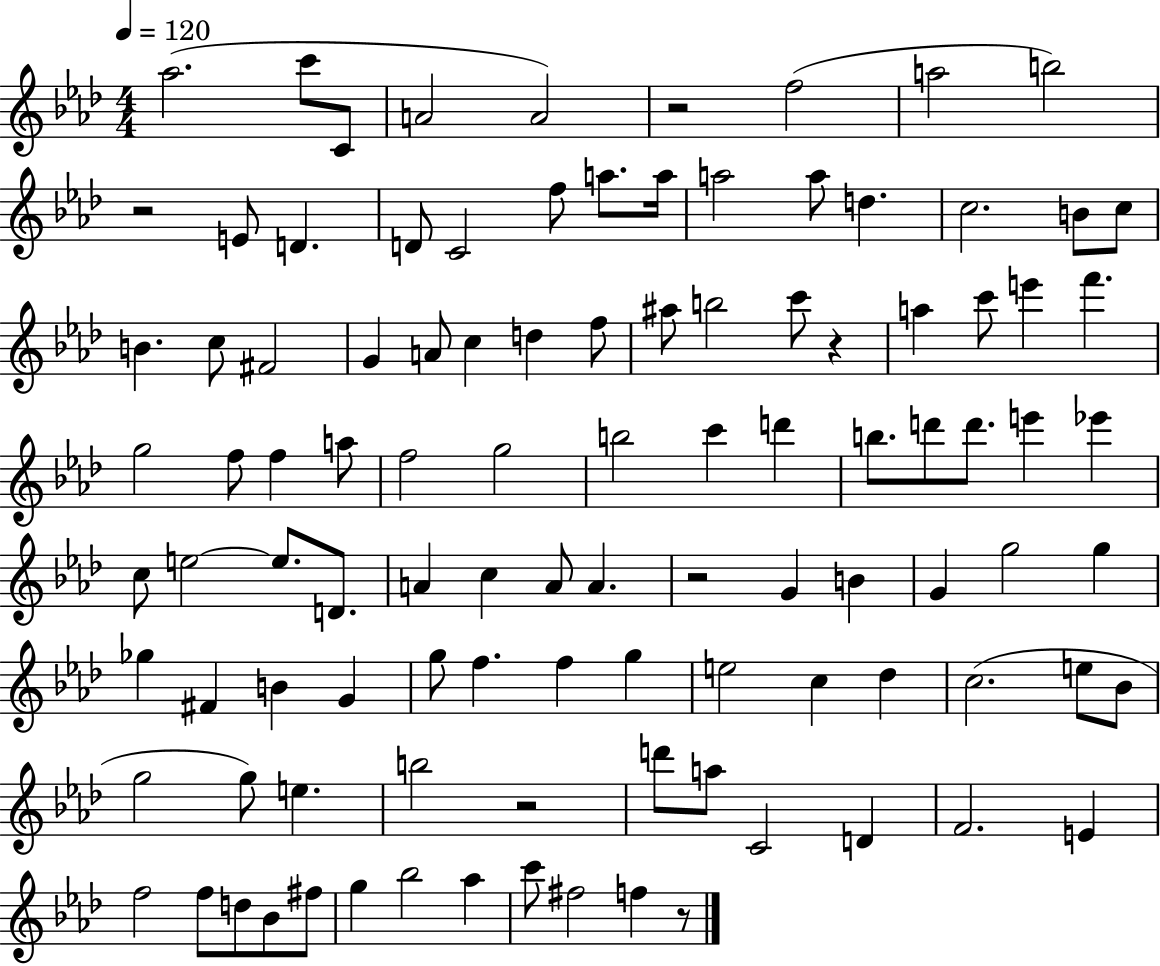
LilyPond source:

{
  \clef treble
  \numericTimeSignature
  \time 4/4
  \key aes \major
  \tempo 4 = 120
  aes''2.( c'''8 c'8 | a'2 a'2) | r2 f''2( | a''2 b''2) | \break r2 e'8 d'4. | d'8 c'2 f''8 a''8. a''16 | a''2 a''8 d''4. | c''2. b'8 c''8 | \break b'4. c''8 fis'2 | g'4 a'8 c''4 d''4 f''8 | ais''8 b''2 c'''8 r4 | a''4 c'''8 e'''4 f'''4. | \break g''2 f''8 f''4 a''8 | f''2 g''2 | b''2 c'''4 d'''4 | b''8. d'''8 d'''8. e'''4 ees'''4 | \break c''8 e''2~ e''8. d'8. | a'4 c''4 a'8 a'4. | r2 g'4 b'4 | g'4 g''2 g''4 | \break ges''4 fis'4 b'4 g'4 | g''8 f''4. f''4 g''4 | e''2 c''4 des''4 | c''2.( e''8 bes'8 | \break g''2 g''8) e''4. | b''2 r2 | d'''8 a''8 c'2 d'4 | f'2. e'4 | \break f''2 f''8 d''8 bes'8 fis''8 | g''4 bes''2 aes''4 | c'''8 fis''2 f''4 r8 | \bar "|."
}